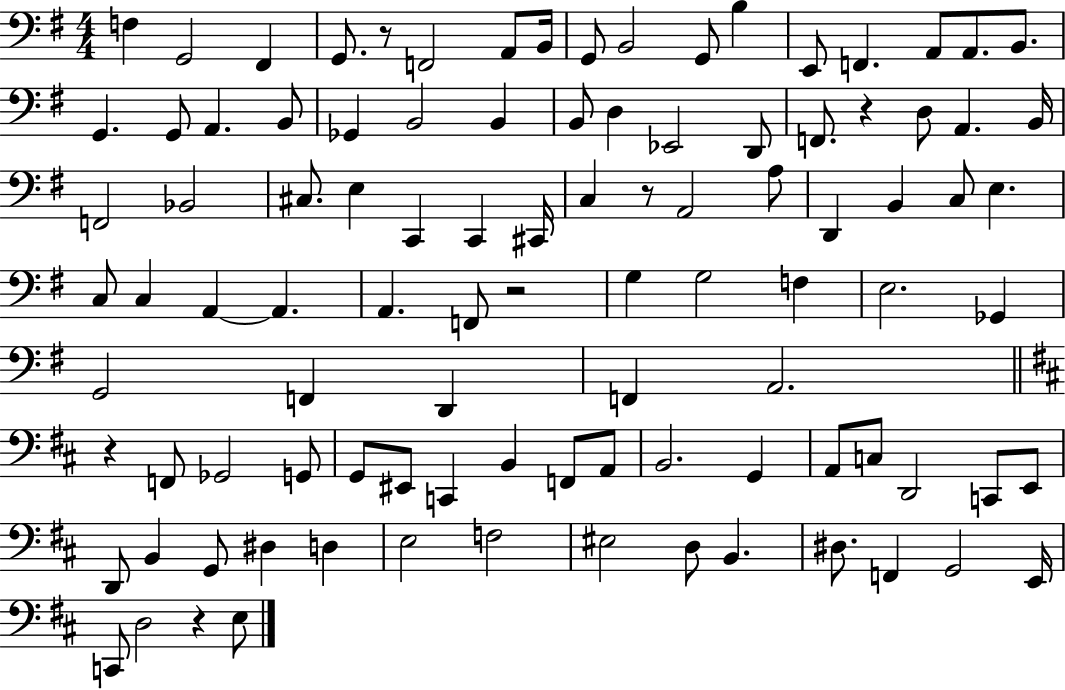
X:1
T:
M:4/4
L:1/8
K:G clef=bass
=F,2 G,,4 ^F,,2 | G,,3/2 z =F,,4 A,, B,,/2 | G,, B,,4 G,, B,2 | E,, =F,,3 A,, A,,3/2 B,,3/2 |
G,,3 G,, A,,3 B,, | _G,,2 B,,4 B,,2 | B,, D,2 _E,,4 D,, | =F,,3/2 z2 D, A,,3 B,,/2 |
=F,,4 _B,,4 | ^C,3/2 E,2 =C,,2 =C,,2 ^C,,/2 | C,2 z A,,4 A, | D,,2 B,,2 C, E,3 |
C, C,2 A,,2- A,,3 | A,,3 =F,, z4 | G,2 G,4 =F,2 | E,6 _G,,2 |
G,,4 =F,,2 D,,2 | =F,,2 A,,6 ||
K:D clef=bass
z2 =F,, _G,,4 =G,, | G,, ^E,, =C,,2 B,,2 =F,, A,, | B,,6 G,,2 | A,, =C, D,,4 =C,, E,, |
D,, B,,2 G,, ^D,2 =D,2 | E,4 =F,4 | ^E,4 D, B,,3 | ^D,3/2 =F,,2 G,,4 E,,/2 |
=C,, D,4 z2 E, |]